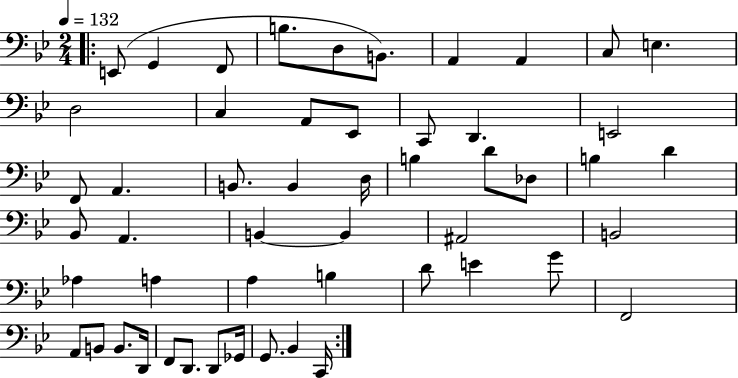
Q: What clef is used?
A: bass